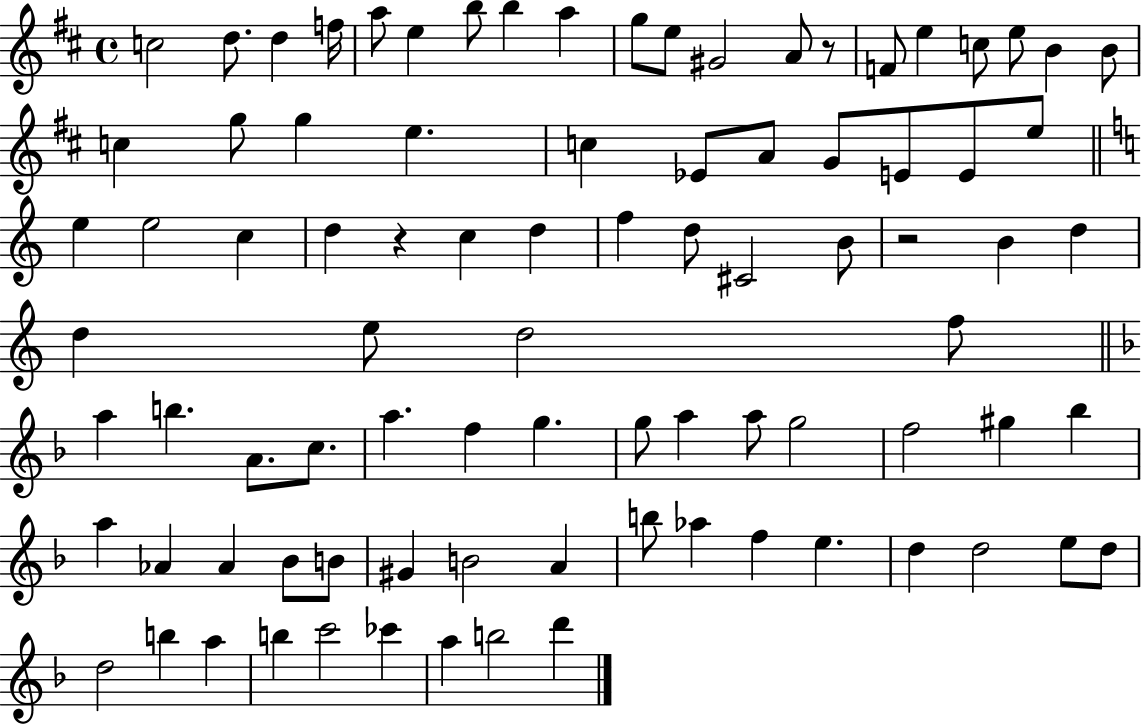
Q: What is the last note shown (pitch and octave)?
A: D6